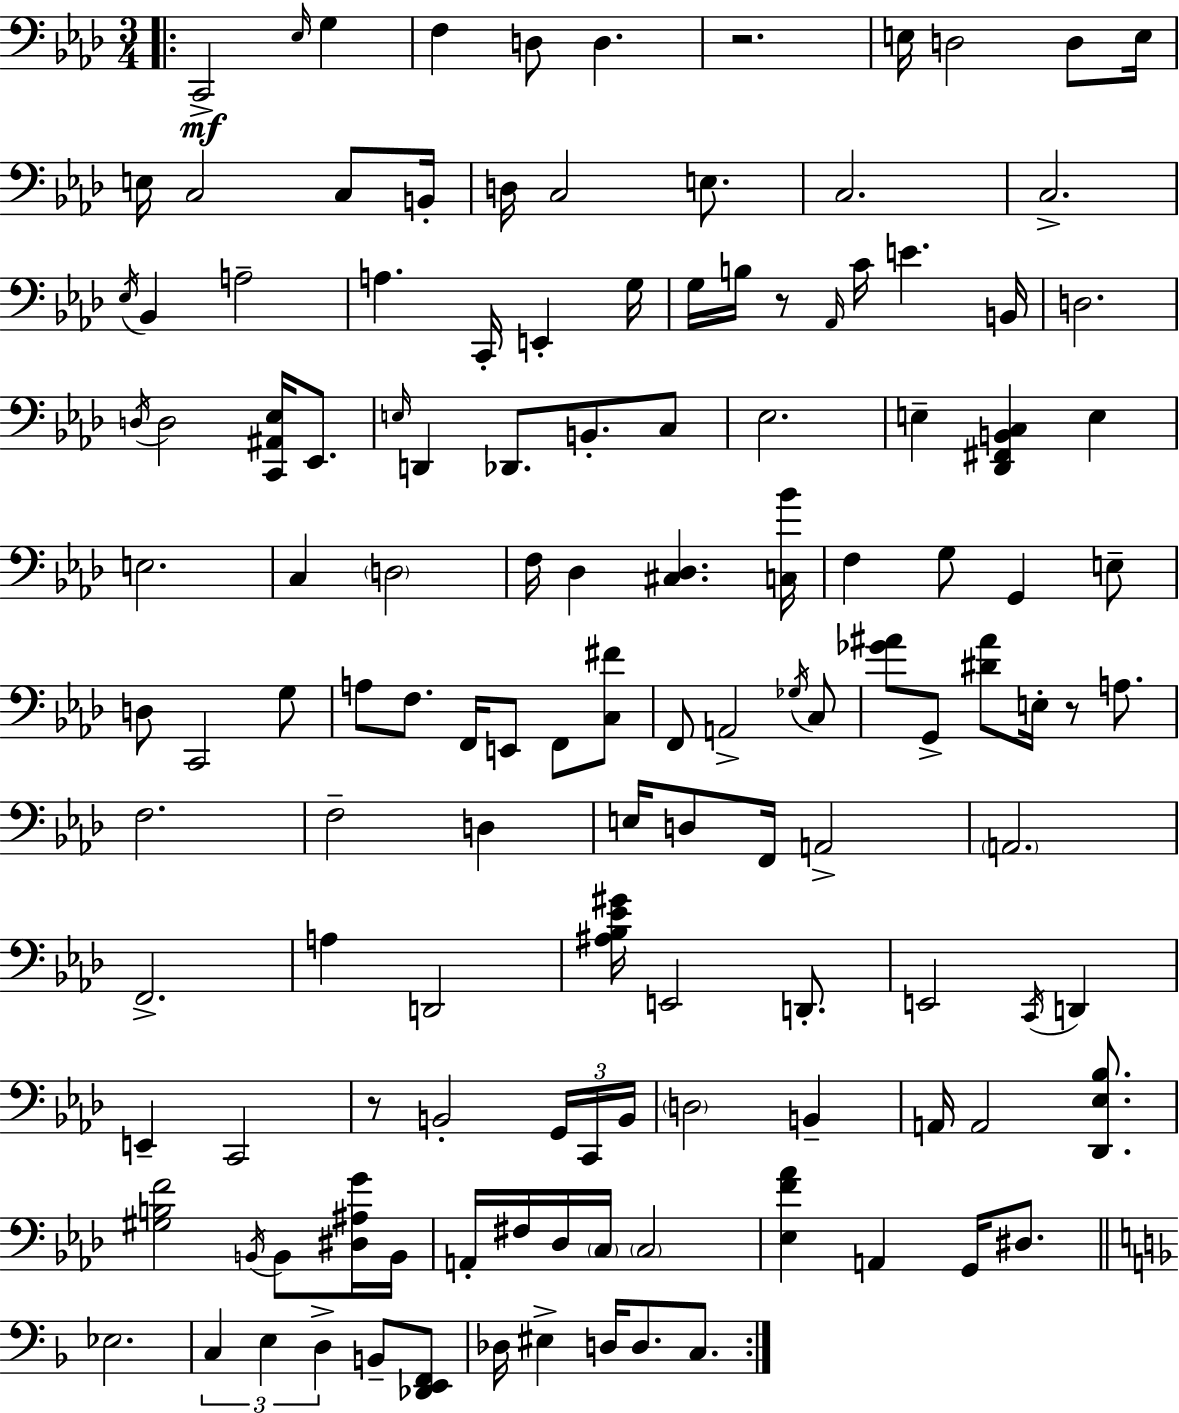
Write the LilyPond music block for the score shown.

{
  \clef bass
  \numericTimeSignature
  \time 3/4
  \key aes \major
  \repeat volta 2 { \bar ".|:" c,2->\mf \grace { ees16 } g4 | f4 d8 d4. | r2. | e16 d2 d8 e16 | \break e16 c2 c8 b,16-. | d16 c2 e8. | c2. | c2.-> | \break \acciaccatura { ees16 } bes,4 a2-- | a4. c,16-. e,4-. g16 | g16 b16 r8 \grace { aes,16 } c'16 e'4. b,16 | d2. | \break \acciaccatura { d16 } d2 <c, ais, ees>16 ees,8. | \grace { e16 } d,4 des,8. b,8.-. c8 | ees2. | e4-- <des, fis, b, c>4 e4 | \break e2. | c4 \parenthesize d2 | f16 des4 <cis des>4. <c bes'>16 | f4 g8 g,4 e8-- | \break d8 c,2 g8 | a8 f8. f,16 e,8 f,8 <c fis'>8 | f,8 a,2-> \acciaccatura { ges16 } c8 | <ges' ais'>8 g,8-> <dis' ais'>8 e16-. r8 a8. | \break f2. | f2-- d4 | e16 d8 f,16 a,2-> | \parenthesize a,2. | \break f,2.-> | a4 d,2 | <ais bes ees' gis'>16 e,2 d,8.-. | e,2 \acciaccatura { c,16 } d,4 | \break e,4-- c,2 | r8 b,2-. \tuplet 3/2 { g,16 c,16 b,16 } | \parenthesize d2 b,4-- | a,16 a,2 <des, ees bes>8. | \break <gis b f'>2 \acciaccatura { b,16 } b,8 <dis ais g'>16 b,16 | a,16-. fis16 des16 \parenthesize c16 \parenthesize c2 | <ees f' aes'>4 a,4 g,16 dis8. | \bar "||" \break \key d \minor ees2. | \tuplet 3/2 { c4 e4 d4-> } b,8-- <des, e, f,>8 | des16 eis4-> d16 d8. c8. | }
}